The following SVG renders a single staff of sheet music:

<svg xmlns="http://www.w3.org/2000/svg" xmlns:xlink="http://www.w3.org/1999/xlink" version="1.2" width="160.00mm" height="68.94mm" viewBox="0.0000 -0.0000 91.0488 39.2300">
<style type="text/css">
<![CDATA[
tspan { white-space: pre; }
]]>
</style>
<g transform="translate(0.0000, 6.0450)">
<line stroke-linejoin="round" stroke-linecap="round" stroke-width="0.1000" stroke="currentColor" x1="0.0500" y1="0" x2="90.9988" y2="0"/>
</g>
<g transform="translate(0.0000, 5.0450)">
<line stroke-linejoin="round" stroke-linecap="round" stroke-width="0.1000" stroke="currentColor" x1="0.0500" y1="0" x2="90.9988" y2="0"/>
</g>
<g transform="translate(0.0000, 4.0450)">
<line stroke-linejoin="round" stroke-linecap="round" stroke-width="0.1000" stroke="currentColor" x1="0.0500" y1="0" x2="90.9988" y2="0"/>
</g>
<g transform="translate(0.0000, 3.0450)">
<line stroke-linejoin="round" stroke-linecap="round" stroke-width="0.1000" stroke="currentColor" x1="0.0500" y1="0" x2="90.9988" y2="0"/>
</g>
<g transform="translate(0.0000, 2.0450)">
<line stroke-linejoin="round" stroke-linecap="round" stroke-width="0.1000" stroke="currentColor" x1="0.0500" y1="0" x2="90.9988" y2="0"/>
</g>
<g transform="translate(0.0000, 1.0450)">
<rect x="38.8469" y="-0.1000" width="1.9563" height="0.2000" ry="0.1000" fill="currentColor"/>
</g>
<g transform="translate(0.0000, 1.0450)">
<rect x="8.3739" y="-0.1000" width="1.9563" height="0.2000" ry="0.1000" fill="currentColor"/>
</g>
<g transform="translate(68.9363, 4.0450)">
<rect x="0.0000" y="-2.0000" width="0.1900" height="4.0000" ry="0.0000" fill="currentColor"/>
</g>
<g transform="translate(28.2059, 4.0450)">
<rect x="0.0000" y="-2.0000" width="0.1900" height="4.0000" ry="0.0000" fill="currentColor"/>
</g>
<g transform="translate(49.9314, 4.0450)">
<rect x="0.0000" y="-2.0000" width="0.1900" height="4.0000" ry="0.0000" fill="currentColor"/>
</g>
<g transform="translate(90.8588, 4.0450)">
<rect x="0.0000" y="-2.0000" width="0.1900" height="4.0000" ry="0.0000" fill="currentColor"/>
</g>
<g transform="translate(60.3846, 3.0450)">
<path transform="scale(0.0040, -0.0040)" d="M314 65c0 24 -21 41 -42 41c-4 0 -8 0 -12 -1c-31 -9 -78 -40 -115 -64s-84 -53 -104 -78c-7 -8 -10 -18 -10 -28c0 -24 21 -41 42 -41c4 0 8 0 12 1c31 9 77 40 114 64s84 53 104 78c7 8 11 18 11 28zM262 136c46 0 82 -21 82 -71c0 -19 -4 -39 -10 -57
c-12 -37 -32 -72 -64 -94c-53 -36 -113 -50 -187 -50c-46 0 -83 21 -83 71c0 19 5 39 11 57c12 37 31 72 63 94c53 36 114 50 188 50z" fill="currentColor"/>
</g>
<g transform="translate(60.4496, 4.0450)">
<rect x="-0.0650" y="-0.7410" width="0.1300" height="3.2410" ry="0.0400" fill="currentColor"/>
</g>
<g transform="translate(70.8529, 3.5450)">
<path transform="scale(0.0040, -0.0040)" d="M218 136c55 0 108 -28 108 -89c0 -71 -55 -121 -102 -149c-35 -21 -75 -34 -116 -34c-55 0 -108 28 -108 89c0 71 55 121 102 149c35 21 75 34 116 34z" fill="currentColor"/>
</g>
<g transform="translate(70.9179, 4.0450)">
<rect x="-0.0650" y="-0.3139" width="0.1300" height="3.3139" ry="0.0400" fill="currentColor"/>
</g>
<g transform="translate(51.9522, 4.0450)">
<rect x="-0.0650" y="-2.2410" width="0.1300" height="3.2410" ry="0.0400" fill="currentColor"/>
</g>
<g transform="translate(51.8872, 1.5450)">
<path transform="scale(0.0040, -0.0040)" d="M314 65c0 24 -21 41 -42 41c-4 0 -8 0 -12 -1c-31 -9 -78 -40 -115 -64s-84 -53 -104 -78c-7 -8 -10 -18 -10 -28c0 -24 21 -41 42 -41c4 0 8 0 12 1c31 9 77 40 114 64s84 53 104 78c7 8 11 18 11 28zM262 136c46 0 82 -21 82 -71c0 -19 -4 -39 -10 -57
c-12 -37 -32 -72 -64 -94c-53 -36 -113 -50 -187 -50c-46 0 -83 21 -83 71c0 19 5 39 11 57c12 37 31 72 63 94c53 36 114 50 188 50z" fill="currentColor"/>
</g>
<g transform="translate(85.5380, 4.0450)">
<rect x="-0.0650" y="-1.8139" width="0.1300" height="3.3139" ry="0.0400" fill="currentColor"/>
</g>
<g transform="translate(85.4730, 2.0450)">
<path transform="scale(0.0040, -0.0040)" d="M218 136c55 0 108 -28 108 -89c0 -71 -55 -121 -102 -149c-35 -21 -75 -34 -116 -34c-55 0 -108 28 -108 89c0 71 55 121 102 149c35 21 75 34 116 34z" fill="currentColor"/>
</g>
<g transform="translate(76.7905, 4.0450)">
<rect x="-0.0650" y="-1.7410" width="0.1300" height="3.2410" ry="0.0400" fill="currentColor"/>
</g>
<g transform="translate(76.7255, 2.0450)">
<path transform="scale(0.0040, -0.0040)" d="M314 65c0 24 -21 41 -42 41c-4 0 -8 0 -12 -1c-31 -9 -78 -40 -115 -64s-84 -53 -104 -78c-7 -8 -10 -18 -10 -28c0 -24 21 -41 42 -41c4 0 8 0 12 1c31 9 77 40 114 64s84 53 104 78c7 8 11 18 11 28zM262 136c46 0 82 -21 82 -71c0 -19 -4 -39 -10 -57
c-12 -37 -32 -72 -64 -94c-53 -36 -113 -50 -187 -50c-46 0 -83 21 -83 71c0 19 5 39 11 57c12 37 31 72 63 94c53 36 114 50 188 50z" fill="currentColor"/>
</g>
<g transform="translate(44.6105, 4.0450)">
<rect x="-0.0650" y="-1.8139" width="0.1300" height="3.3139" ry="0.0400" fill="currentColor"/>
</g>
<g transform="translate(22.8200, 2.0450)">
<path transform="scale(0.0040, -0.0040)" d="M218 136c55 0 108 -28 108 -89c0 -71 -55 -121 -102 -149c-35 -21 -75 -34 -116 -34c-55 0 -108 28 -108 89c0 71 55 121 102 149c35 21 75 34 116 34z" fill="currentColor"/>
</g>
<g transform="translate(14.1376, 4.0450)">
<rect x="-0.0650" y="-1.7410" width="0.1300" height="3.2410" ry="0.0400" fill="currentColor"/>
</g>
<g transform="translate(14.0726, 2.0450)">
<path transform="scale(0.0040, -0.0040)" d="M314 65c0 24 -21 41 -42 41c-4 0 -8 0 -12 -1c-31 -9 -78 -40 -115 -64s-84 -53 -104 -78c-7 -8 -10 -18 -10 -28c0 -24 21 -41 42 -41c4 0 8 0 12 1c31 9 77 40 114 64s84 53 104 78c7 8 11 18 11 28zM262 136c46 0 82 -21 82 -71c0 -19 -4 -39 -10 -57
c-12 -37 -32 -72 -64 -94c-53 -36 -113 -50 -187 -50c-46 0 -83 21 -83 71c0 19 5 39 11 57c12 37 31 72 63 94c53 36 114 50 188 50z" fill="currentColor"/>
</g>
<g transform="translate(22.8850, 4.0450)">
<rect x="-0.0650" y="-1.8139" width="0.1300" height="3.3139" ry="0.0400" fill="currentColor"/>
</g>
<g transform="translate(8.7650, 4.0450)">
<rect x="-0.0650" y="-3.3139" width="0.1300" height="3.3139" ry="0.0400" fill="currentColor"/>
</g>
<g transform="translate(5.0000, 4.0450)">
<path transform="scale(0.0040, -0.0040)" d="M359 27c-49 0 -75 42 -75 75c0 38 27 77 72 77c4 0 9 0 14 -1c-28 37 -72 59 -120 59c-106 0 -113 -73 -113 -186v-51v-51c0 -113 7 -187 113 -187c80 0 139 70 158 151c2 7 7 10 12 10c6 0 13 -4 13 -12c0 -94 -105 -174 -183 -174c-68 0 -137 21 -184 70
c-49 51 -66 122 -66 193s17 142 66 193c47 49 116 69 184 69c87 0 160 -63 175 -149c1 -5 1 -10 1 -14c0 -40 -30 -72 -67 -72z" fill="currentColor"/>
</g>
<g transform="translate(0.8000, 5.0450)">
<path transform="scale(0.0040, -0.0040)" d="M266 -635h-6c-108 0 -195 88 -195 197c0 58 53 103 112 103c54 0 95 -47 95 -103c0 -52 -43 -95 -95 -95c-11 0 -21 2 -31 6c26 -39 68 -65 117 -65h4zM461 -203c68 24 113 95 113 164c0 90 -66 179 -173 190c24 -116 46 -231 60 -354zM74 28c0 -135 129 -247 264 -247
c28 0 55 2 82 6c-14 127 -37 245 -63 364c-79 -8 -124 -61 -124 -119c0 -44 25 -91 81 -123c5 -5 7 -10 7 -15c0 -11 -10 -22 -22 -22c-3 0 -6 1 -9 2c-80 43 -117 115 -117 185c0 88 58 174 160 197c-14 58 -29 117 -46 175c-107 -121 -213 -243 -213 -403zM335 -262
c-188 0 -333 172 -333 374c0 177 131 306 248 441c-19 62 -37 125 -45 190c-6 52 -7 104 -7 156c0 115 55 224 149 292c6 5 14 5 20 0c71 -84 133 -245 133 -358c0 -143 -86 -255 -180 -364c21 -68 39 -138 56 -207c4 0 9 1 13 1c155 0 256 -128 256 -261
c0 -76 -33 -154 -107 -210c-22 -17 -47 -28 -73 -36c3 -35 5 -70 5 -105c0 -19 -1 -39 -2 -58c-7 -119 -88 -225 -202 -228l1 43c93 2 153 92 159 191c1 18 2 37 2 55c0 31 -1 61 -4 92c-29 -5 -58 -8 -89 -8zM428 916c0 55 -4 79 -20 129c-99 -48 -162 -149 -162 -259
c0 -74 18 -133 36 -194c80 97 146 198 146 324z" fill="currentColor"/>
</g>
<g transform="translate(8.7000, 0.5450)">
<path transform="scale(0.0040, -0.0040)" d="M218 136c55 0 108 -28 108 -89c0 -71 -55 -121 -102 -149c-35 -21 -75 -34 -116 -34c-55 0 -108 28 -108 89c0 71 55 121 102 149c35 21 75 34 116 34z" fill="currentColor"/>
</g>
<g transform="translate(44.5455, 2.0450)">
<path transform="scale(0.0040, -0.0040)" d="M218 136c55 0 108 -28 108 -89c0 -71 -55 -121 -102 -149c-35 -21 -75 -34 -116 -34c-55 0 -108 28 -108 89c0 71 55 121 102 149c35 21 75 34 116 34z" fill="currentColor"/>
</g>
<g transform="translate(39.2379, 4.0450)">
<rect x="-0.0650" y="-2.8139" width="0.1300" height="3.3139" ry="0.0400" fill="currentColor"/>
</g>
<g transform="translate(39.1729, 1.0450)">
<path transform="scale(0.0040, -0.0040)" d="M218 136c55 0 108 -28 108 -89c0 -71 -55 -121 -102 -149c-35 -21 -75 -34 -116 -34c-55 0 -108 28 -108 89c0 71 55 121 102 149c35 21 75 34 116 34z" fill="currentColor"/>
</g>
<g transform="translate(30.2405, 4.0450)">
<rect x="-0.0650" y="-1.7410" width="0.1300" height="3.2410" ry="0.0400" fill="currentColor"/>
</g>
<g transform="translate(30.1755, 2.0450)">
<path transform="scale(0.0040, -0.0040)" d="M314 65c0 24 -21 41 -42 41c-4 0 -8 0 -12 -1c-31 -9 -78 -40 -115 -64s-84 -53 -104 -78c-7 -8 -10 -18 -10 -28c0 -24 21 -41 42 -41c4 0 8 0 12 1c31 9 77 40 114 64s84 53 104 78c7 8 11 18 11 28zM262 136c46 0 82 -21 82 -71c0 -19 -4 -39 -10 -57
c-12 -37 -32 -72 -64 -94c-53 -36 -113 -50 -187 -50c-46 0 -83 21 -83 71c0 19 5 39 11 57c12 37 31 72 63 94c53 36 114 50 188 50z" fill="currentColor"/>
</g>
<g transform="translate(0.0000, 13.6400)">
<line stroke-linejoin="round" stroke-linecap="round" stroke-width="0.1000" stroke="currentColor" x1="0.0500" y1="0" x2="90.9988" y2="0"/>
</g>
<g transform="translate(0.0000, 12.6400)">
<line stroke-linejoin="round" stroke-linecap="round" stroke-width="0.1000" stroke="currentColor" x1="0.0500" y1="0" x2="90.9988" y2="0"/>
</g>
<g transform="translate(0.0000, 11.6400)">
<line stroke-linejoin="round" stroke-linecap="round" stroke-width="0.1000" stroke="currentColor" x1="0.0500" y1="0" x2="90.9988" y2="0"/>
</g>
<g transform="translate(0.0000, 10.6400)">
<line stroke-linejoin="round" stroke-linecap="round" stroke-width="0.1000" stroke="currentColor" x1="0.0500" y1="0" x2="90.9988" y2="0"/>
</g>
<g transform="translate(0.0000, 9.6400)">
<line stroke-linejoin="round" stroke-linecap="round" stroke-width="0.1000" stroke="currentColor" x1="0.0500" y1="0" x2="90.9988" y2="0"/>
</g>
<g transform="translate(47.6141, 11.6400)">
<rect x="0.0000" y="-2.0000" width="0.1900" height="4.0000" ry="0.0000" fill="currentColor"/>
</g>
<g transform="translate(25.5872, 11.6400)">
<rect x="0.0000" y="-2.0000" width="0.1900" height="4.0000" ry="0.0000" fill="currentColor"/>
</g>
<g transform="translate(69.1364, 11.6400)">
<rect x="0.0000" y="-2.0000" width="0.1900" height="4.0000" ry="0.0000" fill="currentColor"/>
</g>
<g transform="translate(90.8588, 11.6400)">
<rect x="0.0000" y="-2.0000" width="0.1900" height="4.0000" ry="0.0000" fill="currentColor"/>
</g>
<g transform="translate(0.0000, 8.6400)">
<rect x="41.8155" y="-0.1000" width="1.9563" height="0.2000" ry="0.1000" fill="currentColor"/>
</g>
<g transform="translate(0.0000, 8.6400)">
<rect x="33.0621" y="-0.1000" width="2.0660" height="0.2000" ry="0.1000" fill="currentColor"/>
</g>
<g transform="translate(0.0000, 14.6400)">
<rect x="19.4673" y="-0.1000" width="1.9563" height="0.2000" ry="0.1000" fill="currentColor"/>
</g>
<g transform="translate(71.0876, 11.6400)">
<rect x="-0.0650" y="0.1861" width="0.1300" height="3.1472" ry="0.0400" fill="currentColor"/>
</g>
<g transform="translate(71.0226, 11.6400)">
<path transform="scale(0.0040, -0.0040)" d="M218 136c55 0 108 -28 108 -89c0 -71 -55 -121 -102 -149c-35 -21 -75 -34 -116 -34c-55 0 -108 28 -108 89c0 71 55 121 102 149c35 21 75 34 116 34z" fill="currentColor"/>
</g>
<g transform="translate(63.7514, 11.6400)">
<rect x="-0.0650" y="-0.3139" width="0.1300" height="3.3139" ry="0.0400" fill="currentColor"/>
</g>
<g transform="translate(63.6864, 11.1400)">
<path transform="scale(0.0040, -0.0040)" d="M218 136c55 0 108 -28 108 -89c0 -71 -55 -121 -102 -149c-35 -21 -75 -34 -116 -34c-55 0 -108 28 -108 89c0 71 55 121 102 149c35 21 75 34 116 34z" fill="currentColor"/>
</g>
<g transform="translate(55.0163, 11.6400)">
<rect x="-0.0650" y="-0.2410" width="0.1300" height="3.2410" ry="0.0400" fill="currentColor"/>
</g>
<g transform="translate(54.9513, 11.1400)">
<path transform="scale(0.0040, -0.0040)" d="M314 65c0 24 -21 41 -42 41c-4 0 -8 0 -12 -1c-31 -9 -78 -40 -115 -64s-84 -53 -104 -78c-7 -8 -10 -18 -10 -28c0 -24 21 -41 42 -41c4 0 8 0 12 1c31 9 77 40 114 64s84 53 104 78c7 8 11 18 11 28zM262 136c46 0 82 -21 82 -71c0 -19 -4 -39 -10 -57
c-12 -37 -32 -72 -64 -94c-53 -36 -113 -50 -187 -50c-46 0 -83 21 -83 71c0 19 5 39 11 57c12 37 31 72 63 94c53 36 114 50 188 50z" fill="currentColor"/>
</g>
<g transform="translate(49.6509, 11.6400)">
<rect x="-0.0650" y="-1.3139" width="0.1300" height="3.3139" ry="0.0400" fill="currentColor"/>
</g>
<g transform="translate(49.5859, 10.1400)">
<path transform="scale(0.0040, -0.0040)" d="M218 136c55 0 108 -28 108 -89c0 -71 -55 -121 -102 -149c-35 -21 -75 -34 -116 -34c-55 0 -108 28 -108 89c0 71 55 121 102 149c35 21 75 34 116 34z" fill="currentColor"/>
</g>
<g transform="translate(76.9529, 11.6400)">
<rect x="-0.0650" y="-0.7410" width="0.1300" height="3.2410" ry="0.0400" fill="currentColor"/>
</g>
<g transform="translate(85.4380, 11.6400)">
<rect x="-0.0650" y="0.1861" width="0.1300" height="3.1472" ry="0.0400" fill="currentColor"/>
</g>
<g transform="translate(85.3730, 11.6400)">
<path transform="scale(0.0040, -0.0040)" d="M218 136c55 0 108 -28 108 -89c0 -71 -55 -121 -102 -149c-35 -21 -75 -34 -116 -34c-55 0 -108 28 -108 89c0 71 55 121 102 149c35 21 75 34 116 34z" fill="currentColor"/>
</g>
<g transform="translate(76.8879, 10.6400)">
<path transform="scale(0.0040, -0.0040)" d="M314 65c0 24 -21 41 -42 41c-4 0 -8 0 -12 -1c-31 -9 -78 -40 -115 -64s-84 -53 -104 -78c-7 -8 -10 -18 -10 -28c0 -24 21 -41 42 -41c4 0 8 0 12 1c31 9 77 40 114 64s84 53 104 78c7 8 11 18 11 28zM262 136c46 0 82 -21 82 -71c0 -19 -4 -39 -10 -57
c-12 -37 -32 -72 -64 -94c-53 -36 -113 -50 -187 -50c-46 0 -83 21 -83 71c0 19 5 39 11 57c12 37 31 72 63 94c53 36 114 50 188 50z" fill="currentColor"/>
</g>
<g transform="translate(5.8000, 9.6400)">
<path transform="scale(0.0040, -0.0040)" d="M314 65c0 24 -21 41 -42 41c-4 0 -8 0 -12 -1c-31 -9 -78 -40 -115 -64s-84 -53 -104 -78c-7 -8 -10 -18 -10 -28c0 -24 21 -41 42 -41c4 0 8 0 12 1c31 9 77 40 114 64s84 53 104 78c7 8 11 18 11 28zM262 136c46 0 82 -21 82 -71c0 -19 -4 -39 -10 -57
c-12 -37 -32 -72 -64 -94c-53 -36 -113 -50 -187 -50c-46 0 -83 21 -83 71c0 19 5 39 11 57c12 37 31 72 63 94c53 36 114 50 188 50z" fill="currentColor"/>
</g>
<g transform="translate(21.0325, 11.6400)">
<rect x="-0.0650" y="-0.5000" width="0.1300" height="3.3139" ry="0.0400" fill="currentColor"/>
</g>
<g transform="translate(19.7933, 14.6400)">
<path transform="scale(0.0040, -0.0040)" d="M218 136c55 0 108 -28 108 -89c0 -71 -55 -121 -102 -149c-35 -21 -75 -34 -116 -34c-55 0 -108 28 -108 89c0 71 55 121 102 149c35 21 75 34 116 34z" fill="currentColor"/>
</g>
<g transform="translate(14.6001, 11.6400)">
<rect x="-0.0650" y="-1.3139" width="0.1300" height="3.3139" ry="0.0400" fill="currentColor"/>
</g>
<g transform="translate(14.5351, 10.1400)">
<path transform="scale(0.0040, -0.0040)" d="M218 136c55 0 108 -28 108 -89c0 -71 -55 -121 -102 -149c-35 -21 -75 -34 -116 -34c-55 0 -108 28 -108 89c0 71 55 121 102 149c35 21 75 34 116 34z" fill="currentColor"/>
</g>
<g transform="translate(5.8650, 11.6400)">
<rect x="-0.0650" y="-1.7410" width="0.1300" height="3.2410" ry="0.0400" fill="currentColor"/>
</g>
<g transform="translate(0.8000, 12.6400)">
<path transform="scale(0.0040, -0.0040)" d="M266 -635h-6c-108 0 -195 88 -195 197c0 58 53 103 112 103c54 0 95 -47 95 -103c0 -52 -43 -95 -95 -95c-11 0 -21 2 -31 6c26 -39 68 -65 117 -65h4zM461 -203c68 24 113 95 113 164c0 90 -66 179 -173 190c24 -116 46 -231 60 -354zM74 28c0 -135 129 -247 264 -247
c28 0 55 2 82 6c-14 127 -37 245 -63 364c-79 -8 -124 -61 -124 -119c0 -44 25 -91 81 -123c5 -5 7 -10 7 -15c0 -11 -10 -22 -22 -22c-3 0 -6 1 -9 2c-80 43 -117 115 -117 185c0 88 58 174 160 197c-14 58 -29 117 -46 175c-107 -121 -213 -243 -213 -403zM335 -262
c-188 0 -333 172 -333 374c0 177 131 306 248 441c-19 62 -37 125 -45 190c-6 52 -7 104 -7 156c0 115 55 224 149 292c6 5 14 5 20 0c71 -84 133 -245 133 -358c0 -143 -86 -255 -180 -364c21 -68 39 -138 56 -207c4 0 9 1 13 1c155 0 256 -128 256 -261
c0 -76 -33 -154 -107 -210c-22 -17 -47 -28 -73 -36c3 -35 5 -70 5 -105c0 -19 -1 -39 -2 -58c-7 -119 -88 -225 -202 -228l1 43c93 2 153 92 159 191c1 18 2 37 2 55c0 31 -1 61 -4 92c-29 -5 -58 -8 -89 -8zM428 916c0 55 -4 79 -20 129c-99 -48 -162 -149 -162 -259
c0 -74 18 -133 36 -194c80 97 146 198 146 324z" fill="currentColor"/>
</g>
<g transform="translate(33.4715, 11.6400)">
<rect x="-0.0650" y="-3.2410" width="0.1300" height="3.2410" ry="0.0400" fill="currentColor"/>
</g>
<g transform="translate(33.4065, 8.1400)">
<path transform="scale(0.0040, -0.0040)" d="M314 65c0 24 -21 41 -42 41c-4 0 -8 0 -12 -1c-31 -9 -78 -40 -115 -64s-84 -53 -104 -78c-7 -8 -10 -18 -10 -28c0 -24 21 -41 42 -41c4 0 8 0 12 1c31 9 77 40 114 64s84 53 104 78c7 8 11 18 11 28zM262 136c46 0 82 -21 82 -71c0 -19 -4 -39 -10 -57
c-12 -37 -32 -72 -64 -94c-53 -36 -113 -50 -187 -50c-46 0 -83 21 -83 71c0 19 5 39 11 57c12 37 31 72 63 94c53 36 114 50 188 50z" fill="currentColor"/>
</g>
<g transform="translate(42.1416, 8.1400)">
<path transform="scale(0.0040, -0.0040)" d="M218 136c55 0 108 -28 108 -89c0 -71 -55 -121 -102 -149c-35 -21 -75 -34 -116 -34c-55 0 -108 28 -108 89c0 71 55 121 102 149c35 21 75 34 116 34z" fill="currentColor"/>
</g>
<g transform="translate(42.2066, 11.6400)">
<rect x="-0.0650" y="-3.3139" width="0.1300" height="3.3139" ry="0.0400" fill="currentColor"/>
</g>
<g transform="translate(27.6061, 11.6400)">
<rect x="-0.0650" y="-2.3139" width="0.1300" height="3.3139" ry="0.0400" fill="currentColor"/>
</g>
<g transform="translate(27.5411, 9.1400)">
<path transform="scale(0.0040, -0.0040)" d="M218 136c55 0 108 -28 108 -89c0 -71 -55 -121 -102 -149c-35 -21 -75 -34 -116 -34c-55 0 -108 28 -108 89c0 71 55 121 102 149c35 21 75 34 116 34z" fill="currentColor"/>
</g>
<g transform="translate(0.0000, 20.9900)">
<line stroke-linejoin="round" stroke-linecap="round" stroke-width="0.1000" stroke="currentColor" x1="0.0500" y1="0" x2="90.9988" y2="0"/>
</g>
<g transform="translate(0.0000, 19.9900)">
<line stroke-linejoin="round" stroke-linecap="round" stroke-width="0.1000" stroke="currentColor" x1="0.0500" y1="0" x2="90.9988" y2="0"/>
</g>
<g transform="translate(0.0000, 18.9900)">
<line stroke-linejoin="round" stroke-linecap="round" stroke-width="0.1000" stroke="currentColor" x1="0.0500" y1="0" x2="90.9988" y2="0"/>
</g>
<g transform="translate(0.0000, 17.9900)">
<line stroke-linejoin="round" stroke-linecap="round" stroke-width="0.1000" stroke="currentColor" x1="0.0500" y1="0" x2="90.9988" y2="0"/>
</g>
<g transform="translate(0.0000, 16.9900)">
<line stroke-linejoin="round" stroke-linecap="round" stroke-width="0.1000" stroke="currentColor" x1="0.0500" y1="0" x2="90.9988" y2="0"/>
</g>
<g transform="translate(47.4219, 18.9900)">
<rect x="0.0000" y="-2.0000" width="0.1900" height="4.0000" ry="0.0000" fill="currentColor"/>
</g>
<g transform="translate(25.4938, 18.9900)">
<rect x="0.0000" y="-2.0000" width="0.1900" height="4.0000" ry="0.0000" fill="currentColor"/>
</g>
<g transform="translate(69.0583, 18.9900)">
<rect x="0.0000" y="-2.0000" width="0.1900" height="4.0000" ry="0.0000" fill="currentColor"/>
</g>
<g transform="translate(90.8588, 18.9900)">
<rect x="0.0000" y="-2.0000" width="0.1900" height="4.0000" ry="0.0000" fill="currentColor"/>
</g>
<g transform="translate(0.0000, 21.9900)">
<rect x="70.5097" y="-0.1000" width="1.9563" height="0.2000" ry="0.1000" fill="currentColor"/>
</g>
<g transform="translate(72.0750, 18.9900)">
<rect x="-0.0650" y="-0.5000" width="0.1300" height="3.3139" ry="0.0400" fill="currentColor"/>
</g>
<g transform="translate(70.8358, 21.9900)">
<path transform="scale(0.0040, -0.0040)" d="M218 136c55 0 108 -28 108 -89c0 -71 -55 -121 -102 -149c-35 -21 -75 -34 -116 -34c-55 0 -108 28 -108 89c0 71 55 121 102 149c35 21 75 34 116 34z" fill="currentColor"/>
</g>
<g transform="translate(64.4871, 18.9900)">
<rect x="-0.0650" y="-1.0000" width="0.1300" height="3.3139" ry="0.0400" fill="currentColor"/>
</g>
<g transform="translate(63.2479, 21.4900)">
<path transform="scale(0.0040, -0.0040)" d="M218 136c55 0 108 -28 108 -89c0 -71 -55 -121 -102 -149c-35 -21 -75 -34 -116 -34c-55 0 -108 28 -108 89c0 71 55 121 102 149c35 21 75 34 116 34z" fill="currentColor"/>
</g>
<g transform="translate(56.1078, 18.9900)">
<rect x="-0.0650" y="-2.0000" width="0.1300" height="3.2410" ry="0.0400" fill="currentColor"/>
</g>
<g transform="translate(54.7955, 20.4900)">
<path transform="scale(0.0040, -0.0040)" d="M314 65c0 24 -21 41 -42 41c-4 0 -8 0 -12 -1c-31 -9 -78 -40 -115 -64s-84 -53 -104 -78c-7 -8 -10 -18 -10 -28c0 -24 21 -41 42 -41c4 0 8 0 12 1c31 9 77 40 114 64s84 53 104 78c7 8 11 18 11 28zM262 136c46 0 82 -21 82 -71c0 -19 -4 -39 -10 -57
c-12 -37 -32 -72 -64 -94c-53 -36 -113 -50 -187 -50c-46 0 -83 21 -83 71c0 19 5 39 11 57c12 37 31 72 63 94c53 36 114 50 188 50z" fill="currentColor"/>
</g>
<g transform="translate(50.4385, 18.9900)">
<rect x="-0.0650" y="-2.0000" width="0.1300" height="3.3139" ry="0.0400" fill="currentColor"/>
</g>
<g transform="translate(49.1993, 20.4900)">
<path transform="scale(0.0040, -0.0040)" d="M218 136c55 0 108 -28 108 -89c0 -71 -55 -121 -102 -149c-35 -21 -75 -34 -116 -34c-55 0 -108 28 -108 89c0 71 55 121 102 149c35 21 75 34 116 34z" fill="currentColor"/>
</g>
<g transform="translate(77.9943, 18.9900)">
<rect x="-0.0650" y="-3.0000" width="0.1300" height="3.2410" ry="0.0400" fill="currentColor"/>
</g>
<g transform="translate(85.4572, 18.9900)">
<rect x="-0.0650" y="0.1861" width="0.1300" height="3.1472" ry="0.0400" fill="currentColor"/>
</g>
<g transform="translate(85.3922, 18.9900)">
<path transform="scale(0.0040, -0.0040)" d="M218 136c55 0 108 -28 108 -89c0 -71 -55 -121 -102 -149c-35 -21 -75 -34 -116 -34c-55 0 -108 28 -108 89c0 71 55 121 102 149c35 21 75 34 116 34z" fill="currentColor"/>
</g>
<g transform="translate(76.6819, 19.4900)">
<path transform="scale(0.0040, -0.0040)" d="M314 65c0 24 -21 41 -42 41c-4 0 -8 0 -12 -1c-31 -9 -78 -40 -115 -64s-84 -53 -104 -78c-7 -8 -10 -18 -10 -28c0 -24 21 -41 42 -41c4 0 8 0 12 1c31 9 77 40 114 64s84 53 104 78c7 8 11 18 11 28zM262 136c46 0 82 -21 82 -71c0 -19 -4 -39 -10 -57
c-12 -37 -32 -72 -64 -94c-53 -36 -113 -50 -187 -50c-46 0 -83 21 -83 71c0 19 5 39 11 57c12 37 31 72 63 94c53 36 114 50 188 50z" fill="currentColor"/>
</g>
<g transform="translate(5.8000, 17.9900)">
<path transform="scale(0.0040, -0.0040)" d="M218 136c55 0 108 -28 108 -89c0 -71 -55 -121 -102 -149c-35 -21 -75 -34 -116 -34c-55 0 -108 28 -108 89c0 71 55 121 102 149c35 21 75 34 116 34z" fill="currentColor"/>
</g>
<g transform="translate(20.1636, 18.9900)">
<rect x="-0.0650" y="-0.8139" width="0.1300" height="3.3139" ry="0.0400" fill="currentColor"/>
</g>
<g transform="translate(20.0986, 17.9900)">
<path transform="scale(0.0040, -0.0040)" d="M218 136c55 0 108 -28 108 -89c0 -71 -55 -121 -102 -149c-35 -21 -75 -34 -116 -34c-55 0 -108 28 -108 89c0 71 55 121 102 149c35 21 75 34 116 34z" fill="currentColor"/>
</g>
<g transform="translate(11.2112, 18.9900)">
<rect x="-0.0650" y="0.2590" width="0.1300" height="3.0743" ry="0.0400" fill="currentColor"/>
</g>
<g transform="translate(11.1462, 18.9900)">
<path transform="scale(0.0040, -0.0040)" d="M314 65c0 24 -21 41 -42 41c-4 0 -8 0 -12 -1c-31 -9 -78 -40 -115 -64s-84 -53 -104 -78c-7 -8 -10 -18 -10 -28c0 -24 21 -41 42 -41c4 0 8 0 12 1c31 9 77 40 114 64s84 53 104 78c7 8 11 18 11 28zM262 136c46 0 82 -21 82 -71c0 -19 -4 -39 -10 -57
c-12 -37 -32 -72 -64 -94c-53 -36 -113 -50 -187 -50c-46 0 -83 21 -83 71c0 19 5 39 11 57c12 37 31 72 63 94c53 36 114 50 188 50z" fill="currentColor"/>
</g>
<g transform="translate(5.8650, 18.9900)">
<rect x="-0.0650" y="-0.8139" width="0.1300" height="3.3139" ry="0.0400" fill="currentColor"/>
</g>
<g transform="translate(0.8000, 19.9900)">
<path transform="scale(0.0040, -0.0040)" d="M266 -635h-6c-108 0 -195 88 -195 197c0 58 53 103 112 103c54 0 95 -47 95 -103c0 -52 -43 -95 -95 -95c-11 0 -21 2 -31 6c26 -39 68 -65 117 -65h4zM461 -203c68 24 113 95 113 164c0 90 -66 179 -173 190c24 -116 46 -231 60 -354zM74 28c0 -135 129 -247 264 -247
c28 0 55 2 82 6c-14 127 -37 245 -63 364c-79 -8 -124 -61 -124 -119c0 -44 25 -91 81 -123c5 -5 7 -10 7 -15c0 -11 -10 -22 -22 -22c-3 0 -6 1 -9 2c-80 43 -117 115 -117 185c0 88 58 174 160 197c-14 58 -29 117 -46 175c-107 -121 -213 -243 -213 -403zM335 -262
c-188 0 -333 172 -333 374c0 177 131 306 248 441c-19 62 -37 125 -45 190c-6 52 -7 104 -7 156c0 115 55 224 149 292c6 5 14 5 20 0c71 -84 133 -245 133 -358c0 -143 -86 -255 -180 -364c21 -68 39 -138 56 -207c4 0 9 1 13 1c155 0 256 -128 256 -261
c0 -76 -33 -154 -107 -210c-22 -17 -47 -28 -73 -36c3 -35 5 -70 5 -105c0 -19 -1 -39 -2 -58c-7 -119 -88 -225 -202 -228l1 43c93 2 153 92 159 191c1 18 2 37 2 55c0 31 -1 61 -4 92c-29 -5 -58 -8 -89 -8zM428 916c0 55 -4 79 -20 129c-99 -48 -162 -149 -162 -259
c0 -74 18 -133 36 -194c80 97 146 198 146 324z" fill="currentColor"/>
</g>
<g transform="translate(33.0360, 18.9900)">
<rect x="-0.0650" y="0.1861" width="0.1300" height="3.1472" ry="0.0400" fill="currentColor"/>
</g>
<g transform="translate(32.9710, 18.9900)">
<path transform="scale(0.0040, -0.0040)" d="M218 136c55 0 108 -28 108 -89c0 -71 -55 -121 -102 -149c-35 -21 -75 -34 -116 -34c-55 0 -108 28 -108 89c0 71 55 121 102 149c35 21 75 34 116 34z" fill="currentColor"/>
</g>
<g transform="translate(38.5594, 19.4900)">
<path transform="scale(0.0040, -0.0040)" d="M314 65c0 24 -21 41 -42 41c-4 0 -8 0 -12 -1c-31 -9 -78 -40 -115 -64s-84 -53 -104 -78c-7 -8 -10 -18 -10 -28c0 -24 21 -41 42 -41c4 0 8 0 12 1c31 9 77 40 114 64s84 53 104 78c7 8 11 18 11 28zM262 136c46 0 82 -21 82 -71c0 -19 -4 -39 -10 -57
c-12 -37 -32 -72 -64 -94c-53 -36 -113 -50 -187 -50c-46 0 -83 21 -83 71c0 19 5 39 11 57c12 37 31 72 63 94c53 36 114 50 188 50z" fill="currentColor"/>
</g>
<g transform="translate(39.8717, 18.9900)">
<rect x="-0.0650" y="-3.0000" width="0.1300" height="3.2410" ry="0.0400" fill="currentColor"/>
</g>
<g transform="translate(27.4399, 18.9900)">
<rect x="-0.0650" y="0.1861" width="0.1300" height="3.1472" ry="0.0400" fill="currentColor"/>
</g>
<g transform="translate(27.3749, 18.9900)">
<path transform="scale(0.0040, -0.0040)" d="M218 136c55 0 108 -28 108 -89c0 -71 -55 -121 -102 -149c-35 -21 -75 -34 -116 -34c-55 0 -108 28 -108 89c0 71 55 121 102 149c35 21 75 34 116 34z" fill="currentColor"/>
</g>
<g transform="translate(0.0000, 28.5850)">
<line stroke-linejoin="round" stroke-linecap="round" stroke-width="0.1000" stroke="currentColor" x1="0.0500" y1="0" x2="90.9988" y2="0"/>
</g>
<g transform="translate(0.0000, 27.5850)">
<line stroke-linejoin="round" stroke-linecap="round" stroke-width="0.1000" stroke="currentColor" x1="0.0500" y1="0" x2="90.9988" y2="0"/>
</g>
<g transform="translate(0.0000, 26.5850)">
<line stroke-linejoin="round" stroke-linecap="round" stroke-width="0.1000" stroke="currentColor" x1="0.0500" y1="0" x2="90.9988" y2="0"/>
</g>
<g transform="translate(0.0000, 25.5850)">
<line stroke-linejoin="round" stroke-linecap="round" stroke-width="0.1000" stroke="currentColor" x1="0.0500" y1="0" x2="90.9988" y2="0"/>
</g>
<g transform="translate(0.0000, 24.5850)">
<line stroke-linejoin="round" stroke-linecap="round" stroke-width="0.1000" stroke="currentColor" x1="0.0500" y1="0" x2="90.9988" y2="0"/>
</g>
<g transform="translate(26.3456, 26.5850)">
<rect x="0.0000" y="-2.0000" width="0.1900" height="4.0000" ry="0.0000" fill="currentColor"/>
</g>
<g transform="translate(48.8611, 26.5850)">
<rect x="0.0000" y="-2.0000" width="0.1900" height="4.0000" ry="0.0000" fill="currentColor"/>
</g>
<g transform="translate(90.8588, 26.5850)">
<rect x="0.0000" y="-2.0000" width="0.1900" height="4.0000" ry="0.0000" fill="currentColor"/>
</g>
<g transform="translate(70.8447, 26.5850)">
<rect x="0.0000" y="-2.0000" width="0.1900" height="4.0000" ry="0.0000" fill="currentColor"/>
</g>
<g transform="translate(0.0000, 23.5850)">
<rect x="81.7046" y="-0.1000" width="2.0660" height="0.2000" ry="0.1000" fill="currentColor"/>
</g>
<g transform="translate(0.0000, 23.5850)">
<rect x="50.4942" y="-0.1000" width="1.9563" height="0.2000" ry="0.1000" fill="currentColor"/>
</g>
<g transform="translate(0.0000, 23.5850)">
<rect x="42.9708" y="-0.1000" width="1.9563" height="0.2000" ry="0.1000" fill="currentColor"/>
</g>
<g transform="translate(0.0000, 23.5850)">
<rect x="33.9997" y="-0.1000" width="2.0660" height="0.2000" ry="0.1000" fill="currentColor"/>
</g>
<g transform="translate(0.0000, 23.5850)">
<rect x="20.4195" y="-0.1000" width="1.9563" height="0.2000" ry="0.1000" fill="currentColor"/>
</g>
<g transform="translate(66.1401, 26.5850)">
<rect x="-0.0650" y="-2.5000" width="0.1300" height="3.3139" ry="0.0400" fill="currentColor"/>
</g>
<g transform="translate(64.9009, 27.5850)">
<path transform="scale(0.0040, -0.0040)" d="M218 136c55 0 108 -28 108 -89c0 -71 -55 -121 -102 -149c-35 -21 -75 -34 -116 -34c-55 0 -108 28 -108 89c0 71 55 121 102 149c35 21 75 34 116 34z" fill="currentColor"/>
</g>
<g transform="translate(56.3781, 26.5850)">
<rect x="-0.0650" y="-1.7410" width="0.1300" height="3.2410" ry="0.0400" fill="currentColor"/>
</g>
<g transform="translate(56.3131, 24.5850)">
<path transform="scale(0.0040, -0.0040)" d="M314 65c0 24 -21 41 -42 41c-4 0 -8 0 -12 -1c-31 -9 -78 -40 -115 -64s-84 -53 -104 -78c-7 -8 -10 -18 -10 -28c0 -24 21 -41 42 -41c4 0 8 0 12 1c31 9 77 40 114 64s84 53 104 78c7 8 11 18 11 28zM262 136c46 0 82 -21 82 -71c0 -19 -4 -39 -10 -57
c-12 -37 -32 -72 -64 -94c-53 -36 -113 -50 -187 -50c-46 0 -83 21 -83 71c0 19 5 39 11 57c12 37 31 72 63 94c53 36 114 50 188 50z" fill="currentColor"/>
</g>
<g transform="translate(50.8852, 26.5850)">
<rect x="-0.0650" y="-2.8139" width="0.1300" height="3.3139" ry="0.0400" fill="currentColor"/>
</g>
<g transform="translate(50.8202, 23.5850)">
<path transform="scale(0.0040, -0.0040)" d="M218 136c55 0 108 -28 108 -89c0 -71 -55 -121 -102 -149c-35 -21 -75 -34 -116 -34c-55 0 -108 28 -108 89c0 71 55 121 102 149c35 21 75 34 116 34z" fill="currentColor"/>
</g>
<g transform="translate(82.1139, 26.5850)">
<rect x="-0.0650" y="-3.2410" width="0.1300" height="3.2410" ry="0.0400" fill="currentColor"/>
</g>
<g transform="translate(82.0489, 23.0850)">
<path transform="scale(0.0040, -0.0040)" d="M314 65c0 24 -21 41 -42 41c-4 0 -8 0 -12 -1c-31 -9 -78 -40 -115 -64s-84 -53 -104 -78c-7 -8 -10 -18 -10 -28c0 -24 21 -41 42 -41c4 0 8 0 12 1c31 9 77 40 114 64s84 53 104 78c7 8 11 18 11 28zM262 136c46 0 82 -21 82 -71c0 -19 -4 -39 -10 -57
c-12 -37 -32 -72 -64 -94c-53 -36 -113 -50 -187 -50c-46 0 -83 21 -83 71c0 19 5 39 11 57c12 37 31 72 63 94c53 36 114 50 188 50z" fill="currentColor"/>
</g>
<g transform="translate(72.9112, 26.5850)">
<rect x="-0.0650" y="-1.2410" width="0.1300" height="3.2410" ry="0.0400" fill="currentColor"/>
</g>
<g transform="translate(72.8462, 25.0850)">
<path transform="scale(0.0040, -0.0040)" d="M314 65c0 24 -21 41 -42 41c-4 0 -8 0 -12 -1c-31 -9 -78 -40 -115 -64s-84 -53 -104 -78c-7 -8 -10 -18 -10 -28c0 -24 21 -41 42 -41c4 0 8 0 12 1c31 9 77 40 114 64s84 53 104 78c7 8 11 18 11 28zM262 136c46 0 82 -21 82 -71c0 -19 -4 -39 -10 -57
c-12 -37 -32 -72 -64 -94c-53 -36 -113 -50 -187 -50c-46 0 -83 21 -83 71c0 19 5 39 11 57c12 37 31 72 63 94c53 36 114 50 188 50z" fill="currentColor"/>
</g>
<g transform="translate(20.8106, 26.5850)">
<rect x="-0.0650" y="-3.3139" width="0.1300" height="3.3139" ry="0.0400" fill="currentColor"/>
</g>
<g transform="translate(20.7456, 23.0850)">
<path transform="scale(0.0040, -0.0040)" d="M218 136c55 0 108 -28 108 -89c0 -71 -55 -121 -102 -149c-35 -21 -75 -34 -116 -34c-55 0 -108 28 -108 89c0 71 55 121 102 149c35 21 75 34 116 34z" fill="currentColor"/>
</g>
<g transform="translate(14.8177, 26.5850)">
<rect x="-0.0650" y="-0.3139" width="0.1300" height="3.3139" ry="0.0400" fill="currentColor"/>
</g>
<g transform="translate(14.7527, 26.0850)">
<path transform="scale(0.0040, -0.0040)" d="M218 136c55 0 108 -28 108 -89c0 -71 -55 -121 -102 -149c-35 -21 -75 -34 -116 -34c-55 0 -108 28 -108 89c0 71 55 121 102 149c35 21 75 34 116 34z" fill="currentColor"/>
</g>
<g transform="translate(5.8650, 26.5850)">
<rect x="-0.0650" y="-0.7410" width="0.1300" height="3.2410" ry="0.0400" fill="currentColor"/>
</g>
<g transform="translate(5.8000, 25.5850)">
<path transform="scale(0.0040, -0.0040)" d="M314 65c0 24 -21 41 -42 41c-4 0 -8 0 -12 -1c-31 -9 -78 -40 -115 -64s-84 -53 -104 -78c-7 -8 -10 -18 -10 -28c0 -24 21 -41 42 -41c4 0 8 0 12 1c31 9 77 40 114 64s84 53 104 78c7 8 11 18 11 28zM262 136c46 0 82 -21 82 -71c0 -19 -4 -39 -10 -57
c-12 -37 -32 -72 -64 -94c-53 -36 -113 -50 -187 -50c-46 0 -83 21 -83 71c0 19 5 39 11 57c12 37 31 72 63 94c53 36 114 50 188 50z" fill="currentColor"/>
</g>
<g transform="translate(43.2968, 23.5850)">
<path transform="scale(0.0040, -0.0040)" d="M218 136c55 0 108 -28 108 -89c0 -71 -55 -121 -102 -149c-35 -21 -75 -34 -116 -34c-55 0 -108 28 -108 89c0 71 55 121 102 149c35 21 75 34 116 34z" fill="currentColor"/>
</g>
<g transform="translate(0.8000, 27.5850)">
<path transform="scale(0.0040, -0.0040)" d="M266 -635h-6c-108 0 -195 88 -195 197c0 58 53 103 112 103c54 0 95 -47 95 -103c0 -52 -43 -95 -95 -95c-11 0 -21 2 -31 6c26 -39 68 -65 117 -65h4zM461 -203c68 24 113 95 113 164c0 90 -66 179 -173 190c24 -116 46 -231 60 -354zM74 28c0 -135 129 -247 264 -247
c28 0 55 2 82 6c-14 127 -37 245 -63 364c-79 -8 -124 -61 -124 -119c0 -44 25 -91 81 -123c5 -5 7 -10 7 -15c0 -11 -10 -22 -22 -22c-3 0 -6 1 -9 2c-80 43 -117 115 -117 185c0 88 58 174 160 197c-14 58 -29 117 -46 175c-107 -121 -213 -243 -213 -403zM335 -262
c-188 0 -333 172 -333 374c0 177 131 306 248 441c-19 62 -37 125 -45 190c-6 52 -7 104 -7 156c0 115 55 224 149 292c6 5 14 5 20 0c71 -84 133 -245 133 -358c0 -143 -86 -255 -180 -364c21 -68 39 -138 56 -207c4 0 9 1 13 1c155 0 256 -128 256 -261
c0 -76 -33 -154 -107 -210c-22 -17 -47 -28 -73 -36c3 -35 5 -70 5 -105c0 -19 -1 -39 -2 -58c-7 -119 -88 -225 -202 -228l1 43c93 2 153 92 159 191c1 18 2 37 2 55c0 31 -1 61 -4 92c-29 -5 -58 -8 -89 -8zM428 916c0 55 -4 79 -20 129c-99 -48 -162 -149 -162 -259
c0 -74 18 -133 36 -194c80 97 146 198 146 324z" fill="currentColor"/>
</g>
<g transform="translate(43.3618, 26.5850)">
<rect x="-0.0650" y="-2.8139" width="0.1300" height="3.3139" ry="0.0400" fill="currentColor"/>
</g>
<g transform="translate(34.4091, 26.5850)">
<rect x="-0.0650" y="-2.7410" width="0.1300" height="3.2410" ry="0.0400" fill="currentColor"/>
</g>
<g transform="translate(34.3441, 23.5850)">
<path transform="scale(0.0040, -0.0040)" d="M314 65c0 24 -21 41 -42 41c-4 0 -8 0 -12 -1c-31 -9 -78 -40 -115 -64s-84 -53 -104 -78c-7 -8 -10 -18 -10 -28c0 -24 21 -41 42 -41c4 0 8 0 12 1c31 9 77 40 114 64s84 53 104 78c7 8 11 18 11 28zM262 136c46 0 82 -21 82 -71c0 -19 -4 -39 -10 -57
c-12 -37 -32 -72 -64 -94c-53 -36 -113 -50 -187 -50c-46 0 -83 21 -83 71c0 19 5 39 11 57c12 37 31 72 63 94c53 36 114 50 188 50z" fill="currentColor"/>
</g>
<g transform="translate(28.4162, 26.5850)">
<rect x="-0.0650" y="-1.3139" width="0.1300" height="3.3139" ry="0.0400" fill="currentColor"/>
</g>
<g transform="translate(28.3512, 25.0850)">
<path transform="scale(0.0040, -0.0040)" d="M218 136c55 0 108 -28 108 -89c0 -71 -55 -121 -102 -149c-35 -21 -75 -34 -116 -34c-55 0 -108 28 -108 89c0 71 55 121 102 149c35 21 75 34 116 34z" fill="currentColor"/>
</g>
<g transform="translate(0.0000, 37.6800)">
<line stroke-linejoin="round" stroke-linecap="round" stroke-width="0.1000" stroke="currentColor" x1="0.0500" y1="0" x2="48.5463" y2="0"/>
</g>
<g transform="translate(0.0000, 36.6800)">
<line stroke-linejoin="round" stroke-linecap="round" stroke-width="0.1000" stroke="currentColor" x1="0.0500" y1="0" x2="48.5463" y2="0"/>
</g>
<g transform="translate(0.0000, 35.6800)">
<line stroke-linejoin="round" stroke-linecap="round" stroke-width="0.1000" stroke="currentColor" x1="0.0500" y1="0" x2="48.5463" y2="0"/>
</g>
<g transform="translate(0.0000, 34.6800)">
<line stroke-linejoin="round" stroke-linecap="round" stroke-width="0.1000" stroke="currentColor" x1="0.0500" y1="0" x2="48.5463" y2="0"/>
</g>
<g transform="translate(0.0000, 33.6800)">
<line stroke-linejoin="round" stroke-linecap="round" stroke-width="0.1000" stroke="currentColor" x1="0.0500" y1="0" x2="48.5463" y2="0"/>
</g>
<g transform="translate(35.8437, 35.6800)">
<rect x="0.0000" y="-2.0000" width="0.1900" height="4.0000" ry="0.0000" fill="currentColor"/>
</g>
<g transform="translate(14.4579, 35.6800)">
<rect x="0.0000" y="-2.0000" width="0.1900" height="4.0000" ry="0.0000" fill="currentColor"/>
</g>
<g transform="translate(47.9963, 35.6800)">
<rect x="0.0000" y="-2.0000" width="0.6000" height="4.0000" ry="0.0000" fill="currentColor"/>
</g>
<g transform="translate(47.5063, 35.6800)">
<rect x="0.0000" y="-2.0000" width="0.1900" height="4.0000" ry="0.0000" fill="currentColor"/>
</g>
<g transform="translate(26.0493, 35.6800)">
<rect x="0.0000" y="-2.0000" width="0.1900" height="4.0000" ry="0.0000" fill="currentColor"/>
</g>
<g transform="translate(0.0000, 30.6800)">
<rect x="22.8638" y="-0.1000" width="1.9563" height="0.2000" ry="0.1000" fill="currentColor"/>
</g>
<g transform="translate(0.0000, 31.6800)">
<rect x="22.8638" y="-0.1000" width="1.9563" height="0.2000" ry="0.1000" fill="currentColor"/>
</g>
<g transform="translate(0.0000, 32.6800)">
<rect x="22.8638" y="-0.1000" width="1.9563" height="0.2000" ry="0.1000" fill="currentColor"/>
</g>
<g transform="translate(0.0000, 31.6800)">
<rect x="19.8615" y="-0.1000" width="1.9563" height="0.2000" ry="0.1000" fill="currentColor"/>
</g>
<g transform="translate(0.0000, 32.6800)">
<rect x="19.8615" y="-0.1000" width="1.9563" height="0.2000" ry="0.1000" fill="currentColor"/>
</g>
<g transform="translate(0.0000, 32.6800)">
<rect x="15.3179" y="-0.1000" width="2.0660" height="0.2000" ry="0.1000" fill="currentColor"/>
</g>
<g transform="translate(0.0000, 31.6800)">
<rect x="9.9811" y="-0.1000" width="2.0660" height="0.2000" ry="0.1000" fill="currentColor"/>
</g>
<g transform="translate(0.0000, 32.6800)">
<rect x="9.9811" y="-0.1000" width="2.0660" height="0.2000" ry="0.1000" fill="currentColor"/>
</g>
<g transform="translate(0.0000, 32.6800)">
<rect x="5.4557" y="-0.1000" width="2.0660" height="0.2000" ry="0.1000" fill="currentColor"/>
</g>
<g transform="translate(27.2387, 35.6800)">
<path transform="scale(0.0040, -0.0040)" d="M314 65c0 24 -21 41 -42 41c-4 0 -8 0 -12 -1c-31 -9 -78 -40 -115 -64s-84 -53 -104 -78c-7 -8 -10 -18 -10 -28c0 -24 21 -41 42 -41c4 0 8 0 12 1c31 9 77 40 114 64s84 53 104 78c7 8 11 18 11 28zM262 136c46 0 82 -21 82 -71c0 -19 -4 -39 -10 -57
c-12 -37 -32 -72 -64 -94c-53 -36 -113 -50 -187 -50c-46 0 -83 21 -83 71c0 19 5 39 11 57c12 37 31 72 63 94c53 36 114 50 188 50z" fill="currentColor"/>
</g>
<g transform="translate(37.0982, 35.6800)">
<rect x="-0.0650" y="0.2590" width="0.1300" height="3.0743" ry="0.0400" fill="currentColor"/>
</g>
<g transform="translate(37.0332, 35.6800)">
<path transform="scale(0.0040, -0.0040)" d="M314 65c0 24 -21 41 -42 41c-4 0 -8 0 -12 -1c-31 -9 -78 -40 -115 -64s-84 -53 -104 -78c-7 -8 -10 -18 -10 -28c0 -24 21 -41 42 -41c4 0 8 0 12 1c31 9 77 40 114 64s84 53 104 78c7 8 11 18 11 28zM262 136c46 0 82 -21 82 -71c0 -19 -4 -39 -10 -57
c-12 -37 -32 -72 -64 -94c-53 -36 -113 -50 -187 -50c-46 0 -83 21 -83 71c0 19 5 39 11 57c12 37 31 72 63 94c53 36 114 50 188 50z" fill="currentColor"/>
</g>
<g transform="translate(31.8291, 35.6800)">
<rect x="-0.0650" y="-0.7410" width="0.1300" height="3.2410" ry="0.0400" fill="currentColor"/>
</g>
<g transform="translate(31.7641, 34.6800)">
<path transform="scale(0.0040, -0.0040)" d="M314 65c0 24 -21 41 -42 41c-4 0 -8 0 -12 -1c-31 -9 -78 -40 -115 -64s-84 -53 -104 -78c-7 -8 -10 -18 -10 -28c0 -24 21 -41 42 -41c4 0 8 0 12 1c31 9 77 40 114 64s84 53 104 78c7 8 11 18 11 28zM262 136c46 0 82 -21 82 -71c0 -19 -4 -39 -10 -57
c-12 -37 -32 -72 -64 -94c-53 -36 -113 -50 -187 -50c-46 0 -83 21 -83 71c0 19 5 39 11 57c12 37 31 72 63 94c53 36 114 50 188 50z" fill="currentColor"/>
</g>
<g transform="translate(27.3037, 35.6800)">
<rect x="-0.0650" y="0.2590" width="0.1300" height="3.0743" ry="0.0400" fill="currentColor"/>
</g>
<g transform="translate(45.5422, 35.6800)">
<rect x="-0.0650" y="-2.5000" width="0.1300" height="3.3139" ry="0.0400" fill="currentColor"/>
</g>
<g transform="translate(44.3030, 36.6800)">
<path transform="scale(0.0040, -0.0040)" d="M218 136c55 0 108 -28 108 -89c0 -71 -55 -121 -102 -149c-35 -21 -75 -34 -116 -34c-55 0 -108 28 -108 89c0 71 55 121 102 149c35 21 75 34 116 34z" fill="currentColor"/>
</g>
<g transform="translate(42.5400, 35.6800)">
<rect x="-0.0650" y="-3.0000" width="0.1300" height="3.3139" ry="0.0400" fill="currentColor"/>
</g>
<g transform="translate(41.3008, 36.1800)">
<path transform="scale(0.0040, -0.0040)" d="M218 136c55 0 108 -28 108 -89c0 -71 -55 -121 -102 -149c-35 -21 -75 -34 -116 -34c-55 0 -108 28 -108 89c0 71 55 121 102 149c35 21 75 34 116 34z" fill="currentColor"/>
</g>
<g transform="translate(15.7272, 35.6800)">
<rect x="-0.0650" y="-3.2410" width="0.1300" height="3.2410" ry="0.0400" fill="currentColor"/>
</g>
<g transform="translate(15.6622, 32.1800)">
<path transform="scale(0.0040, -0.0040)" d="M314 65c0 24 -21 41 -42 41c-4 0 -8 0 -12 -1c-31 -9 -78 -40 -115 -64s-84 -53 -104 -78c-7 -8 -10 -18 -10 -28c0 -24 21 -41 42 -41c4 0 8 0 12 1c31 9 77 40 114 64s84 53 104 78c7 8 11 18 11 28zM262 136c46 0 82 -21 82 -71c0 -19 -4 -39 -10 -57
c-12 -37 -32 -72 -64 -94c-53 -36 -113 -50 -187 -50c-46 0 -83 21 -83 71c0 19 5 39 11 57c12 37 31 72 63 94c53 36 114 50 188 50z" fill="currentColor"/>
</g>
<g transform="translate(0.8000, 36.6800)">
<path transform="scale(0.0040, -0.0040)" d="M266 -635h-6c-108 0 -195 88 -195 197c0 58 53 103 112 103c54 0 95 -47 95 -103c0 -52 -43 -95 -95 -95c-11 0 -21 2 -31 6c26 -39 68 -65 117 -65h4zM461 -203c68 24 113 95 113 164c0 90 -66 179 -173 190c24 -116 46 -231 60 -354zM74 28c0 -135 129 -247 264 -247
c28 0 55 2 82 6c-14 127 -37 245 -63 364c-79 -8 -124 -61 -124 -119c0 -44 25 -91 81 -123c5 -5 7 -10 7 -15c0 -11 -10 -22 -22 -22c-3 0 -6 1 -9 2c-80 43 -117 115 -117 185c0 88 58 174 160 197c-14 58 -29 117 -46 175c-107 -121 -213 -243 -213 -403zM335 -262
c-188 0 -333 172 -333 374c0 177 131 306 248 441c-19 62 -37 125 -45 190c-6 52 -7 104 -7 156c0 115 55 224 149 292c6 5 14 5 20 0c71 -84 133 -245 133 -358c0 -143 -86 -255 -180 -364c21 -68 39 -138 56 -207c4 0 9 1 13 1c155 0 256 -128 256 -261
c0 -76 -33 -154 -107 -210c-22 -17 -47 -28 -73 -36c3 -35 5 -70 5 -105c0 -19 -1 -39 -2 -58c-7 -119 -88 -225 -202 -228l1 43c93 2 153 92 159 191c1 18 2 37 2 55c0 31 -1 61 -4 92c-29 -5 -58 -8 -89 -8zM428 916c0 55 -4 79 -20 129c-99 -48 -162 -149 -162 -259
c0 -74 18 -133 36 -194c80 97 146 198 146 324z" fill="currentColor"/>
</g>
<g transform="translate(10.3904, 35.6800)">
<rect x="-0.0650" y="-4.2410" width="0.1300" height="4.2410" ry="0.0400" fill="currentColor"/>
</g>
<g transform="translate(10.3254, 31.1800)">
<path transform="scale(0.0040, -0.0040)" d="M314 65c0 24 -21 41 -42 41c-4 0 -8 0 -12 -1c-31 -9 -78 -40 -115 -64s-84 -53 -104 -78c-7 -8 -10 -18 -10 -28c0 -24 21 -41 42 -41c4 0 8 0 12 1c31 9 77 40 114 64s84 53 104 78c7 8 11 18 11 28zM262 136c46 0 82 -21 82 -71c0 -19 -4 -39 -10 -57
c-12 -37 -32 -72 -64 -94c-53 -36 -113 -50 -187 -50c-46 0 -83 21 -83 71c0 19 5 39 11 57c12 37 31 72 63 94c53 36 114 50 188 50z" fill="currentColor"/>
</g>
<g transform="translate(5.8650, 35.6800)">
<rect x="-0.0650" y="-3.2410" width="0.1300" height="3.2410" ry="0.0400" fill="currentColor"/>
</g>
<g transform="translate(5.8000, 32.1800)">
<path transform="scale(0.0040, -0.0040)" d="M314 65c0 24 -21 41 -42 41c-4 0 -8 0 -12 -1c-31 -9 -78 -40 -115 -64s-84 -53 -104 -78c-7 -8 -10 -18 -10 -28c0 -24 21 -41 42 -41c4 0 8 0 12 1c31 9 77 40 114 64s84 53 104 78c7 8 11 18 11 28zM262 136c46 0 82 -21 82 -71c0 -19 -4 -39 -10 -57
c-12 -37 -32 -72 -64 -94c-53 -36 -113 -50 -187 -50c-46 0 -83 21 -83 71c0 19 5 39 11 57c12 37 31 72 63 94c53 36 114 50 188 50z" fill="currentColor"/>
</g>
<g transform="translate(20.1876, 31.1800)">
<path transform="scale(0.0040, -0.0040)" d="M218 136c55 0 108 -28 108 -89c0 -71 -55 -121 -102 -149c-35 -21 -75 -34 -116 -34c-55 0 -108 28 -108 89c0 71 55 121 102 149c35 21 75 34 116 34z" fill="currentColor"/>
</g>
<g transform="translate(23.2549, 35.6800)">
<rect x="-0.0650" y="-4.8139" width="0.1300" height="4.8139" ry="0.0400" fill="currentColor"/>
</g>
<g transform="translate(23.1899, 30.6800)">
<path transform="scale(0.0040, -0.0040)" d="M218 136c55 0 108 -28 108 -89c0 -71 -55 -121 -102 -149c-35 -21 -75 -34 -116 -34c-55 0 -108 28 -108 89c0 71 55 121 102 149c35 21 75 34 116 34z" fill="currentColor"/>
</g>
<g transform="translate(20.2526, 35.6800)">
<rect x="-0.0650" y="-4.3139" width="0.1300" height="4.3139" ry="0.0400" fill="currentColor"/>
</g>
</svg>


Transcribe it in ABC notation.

X:1
T:
M:C
L:1/8
K:C
b2 f4 f2 | f4 a2 f2 | g4 d4 | c2 f4 f2 |
f4 e2 C2 | g2 b4 b2 | e2 c4 c2 | B2 d4 B2 |
d2 B4 d2 | B2 B2 A4 | F2 F4 D2 | C2 A4 B2 |
d4 c2 b2 | e2 a4 a2 | a2 f4 G2 | e4 b4 |
b4 d'4 | b4 d'2 e'2 | B4 d4 | B4 A2 G2 |]